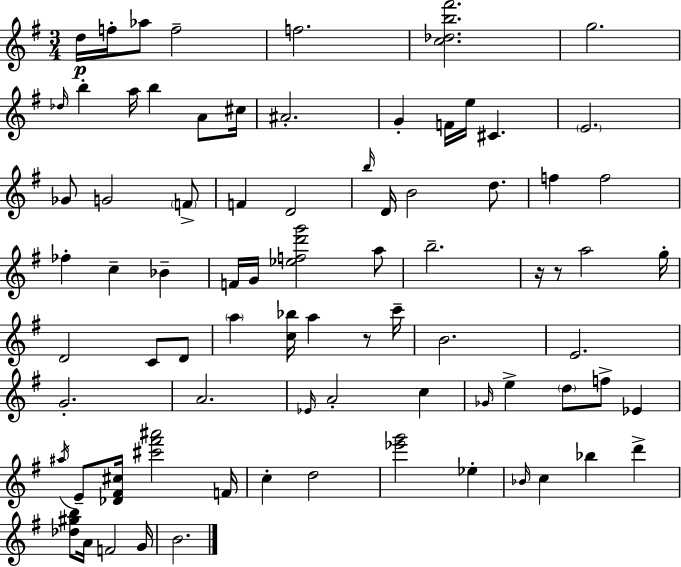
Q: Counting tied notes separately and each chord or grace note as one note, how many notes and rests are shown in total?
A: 80